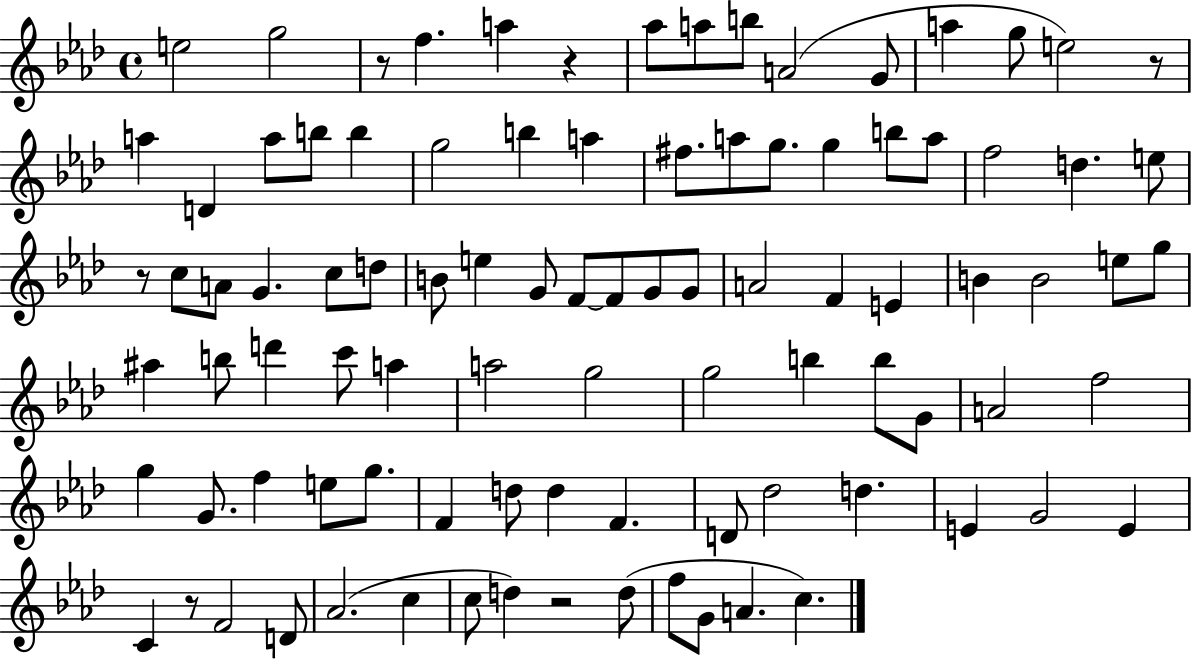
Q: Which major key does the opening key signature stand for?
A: Ab major